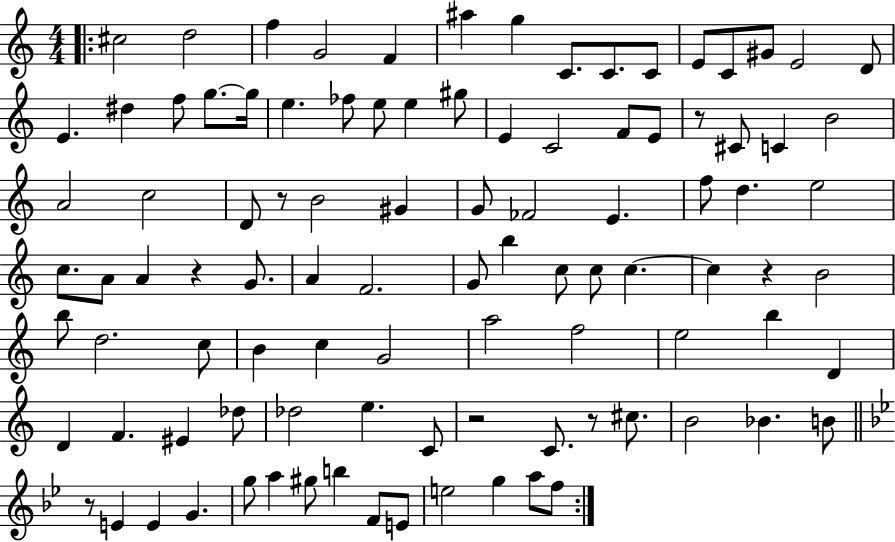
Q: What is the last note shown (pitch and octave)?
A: F5